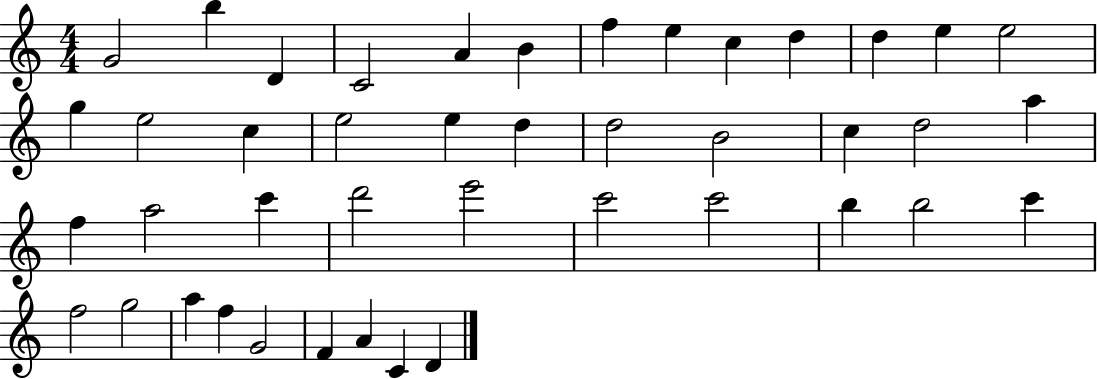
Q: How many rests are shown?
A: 0